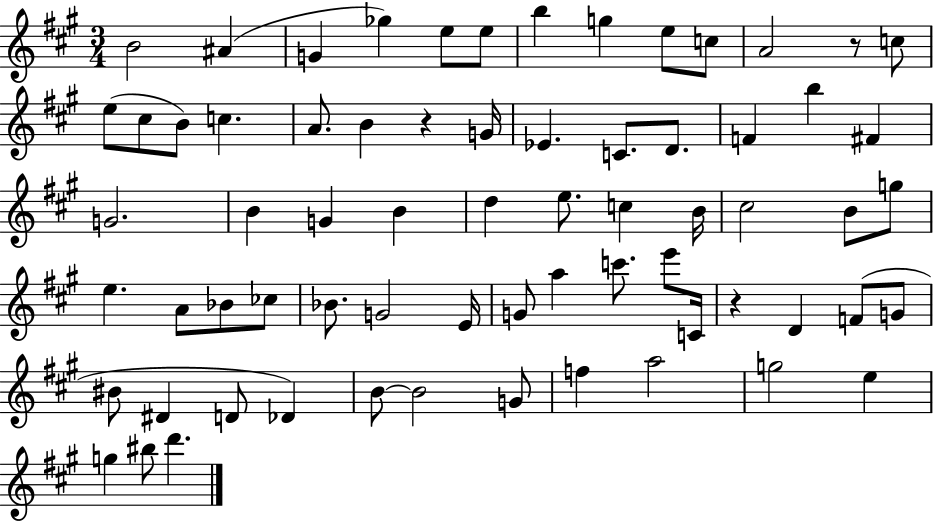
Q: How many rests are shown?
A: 3